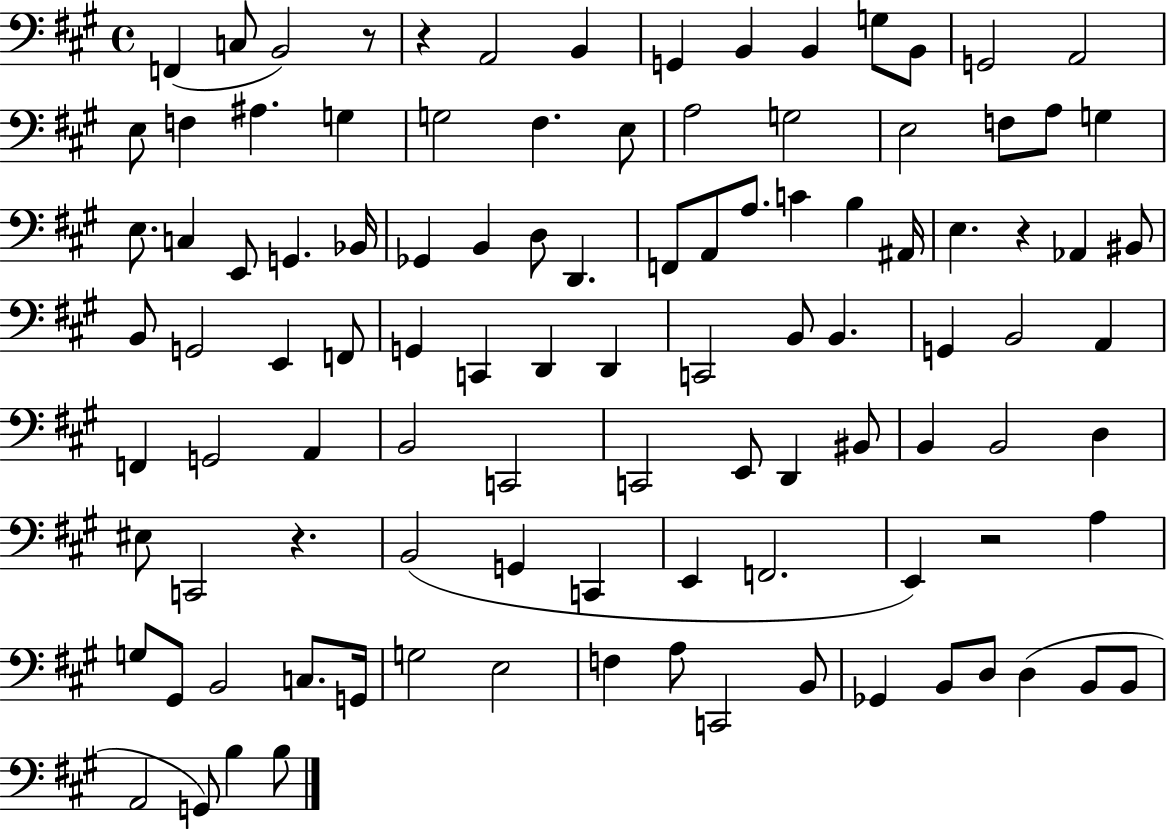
F2/q C3/e B2/h R/e R/q A2/h B2/q G2/q B2/q B2/q G3/e B2/e G2/h A2/h E3/e F3/q A#3/q. G3/q G3/h F#3/q. E3/e A3/h G3/h E3/h F3/e A3/e G3/q E3/e. C3/q E2/e G2/q. Bb2/s Gb2/q B2/q D3/e D2/q. F2/e A2/e A3/e. C4/q B3/q A#2/s E3/q. R/q Ab2/q B#2/e B2/e G2/h E2/q F2/e G2/q C2/q D2/q D2/q C2/h B2/e B2/q. G2/q B2/h A2/q F2/q G2/h A2/q B2/h C2/h C2/h E2/e D2/q B#2/e B2/q B2/h D3/q E#3/e C2/h R/q. B2/h G2/q C2/q E2/q F2/h. E2/q R/h A3/q G3/e G#2/e B2/h C3/e. G2/s G3/h E3/h F3/q A3/e C2/h B2/e Gb2/q B2/e D3/e D3/q B2/e B2/e A2/h G2/e B3/q B3/e